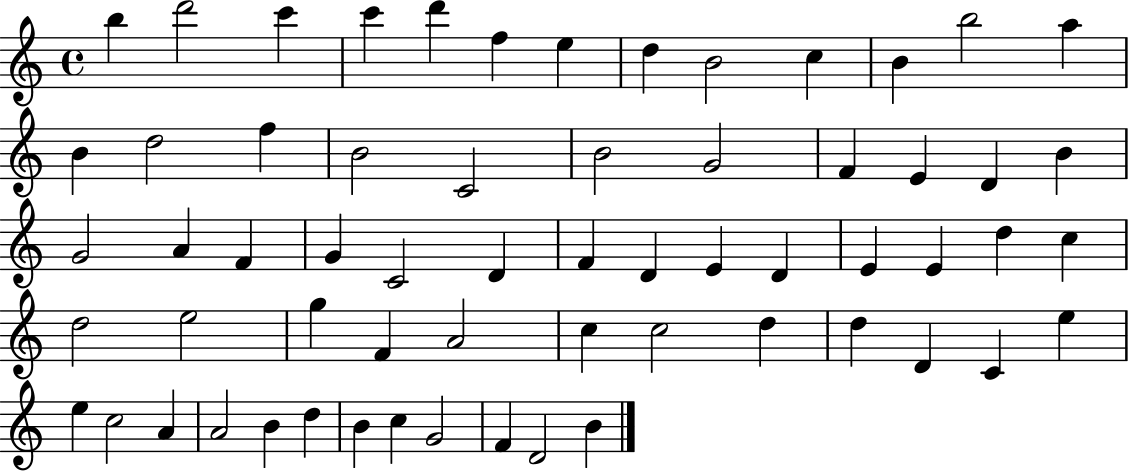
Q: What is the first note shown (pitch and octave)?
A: B5